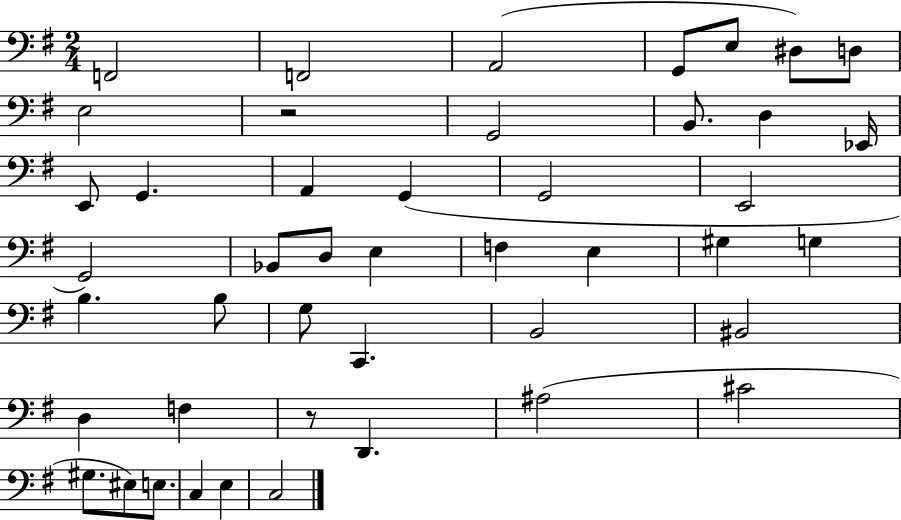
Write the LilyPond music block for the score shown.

{
  \clef bass
  \numericTimeSignature
  \time 2/4
  \key g \major
  f,2 | f,2 | a,2( | g,8 e8 dis8) d8 | \break e2 | r2 | g,2 | b,8. d4 ees,16 | \break e,8 g,4. | a,4 g,4( | g,2 | e,2 | \break g,2) | bes,8 d8 e4 | f4 e4 | gis4 g4 | \break b4. b8 | g8 c,4. | b,2 | bis,2 | \break d4 f4 | r8 d,4. | ais2( | cis'2 | \break gis8. eis8) e8. | c4 e4 | c2 | \bar "|."
}